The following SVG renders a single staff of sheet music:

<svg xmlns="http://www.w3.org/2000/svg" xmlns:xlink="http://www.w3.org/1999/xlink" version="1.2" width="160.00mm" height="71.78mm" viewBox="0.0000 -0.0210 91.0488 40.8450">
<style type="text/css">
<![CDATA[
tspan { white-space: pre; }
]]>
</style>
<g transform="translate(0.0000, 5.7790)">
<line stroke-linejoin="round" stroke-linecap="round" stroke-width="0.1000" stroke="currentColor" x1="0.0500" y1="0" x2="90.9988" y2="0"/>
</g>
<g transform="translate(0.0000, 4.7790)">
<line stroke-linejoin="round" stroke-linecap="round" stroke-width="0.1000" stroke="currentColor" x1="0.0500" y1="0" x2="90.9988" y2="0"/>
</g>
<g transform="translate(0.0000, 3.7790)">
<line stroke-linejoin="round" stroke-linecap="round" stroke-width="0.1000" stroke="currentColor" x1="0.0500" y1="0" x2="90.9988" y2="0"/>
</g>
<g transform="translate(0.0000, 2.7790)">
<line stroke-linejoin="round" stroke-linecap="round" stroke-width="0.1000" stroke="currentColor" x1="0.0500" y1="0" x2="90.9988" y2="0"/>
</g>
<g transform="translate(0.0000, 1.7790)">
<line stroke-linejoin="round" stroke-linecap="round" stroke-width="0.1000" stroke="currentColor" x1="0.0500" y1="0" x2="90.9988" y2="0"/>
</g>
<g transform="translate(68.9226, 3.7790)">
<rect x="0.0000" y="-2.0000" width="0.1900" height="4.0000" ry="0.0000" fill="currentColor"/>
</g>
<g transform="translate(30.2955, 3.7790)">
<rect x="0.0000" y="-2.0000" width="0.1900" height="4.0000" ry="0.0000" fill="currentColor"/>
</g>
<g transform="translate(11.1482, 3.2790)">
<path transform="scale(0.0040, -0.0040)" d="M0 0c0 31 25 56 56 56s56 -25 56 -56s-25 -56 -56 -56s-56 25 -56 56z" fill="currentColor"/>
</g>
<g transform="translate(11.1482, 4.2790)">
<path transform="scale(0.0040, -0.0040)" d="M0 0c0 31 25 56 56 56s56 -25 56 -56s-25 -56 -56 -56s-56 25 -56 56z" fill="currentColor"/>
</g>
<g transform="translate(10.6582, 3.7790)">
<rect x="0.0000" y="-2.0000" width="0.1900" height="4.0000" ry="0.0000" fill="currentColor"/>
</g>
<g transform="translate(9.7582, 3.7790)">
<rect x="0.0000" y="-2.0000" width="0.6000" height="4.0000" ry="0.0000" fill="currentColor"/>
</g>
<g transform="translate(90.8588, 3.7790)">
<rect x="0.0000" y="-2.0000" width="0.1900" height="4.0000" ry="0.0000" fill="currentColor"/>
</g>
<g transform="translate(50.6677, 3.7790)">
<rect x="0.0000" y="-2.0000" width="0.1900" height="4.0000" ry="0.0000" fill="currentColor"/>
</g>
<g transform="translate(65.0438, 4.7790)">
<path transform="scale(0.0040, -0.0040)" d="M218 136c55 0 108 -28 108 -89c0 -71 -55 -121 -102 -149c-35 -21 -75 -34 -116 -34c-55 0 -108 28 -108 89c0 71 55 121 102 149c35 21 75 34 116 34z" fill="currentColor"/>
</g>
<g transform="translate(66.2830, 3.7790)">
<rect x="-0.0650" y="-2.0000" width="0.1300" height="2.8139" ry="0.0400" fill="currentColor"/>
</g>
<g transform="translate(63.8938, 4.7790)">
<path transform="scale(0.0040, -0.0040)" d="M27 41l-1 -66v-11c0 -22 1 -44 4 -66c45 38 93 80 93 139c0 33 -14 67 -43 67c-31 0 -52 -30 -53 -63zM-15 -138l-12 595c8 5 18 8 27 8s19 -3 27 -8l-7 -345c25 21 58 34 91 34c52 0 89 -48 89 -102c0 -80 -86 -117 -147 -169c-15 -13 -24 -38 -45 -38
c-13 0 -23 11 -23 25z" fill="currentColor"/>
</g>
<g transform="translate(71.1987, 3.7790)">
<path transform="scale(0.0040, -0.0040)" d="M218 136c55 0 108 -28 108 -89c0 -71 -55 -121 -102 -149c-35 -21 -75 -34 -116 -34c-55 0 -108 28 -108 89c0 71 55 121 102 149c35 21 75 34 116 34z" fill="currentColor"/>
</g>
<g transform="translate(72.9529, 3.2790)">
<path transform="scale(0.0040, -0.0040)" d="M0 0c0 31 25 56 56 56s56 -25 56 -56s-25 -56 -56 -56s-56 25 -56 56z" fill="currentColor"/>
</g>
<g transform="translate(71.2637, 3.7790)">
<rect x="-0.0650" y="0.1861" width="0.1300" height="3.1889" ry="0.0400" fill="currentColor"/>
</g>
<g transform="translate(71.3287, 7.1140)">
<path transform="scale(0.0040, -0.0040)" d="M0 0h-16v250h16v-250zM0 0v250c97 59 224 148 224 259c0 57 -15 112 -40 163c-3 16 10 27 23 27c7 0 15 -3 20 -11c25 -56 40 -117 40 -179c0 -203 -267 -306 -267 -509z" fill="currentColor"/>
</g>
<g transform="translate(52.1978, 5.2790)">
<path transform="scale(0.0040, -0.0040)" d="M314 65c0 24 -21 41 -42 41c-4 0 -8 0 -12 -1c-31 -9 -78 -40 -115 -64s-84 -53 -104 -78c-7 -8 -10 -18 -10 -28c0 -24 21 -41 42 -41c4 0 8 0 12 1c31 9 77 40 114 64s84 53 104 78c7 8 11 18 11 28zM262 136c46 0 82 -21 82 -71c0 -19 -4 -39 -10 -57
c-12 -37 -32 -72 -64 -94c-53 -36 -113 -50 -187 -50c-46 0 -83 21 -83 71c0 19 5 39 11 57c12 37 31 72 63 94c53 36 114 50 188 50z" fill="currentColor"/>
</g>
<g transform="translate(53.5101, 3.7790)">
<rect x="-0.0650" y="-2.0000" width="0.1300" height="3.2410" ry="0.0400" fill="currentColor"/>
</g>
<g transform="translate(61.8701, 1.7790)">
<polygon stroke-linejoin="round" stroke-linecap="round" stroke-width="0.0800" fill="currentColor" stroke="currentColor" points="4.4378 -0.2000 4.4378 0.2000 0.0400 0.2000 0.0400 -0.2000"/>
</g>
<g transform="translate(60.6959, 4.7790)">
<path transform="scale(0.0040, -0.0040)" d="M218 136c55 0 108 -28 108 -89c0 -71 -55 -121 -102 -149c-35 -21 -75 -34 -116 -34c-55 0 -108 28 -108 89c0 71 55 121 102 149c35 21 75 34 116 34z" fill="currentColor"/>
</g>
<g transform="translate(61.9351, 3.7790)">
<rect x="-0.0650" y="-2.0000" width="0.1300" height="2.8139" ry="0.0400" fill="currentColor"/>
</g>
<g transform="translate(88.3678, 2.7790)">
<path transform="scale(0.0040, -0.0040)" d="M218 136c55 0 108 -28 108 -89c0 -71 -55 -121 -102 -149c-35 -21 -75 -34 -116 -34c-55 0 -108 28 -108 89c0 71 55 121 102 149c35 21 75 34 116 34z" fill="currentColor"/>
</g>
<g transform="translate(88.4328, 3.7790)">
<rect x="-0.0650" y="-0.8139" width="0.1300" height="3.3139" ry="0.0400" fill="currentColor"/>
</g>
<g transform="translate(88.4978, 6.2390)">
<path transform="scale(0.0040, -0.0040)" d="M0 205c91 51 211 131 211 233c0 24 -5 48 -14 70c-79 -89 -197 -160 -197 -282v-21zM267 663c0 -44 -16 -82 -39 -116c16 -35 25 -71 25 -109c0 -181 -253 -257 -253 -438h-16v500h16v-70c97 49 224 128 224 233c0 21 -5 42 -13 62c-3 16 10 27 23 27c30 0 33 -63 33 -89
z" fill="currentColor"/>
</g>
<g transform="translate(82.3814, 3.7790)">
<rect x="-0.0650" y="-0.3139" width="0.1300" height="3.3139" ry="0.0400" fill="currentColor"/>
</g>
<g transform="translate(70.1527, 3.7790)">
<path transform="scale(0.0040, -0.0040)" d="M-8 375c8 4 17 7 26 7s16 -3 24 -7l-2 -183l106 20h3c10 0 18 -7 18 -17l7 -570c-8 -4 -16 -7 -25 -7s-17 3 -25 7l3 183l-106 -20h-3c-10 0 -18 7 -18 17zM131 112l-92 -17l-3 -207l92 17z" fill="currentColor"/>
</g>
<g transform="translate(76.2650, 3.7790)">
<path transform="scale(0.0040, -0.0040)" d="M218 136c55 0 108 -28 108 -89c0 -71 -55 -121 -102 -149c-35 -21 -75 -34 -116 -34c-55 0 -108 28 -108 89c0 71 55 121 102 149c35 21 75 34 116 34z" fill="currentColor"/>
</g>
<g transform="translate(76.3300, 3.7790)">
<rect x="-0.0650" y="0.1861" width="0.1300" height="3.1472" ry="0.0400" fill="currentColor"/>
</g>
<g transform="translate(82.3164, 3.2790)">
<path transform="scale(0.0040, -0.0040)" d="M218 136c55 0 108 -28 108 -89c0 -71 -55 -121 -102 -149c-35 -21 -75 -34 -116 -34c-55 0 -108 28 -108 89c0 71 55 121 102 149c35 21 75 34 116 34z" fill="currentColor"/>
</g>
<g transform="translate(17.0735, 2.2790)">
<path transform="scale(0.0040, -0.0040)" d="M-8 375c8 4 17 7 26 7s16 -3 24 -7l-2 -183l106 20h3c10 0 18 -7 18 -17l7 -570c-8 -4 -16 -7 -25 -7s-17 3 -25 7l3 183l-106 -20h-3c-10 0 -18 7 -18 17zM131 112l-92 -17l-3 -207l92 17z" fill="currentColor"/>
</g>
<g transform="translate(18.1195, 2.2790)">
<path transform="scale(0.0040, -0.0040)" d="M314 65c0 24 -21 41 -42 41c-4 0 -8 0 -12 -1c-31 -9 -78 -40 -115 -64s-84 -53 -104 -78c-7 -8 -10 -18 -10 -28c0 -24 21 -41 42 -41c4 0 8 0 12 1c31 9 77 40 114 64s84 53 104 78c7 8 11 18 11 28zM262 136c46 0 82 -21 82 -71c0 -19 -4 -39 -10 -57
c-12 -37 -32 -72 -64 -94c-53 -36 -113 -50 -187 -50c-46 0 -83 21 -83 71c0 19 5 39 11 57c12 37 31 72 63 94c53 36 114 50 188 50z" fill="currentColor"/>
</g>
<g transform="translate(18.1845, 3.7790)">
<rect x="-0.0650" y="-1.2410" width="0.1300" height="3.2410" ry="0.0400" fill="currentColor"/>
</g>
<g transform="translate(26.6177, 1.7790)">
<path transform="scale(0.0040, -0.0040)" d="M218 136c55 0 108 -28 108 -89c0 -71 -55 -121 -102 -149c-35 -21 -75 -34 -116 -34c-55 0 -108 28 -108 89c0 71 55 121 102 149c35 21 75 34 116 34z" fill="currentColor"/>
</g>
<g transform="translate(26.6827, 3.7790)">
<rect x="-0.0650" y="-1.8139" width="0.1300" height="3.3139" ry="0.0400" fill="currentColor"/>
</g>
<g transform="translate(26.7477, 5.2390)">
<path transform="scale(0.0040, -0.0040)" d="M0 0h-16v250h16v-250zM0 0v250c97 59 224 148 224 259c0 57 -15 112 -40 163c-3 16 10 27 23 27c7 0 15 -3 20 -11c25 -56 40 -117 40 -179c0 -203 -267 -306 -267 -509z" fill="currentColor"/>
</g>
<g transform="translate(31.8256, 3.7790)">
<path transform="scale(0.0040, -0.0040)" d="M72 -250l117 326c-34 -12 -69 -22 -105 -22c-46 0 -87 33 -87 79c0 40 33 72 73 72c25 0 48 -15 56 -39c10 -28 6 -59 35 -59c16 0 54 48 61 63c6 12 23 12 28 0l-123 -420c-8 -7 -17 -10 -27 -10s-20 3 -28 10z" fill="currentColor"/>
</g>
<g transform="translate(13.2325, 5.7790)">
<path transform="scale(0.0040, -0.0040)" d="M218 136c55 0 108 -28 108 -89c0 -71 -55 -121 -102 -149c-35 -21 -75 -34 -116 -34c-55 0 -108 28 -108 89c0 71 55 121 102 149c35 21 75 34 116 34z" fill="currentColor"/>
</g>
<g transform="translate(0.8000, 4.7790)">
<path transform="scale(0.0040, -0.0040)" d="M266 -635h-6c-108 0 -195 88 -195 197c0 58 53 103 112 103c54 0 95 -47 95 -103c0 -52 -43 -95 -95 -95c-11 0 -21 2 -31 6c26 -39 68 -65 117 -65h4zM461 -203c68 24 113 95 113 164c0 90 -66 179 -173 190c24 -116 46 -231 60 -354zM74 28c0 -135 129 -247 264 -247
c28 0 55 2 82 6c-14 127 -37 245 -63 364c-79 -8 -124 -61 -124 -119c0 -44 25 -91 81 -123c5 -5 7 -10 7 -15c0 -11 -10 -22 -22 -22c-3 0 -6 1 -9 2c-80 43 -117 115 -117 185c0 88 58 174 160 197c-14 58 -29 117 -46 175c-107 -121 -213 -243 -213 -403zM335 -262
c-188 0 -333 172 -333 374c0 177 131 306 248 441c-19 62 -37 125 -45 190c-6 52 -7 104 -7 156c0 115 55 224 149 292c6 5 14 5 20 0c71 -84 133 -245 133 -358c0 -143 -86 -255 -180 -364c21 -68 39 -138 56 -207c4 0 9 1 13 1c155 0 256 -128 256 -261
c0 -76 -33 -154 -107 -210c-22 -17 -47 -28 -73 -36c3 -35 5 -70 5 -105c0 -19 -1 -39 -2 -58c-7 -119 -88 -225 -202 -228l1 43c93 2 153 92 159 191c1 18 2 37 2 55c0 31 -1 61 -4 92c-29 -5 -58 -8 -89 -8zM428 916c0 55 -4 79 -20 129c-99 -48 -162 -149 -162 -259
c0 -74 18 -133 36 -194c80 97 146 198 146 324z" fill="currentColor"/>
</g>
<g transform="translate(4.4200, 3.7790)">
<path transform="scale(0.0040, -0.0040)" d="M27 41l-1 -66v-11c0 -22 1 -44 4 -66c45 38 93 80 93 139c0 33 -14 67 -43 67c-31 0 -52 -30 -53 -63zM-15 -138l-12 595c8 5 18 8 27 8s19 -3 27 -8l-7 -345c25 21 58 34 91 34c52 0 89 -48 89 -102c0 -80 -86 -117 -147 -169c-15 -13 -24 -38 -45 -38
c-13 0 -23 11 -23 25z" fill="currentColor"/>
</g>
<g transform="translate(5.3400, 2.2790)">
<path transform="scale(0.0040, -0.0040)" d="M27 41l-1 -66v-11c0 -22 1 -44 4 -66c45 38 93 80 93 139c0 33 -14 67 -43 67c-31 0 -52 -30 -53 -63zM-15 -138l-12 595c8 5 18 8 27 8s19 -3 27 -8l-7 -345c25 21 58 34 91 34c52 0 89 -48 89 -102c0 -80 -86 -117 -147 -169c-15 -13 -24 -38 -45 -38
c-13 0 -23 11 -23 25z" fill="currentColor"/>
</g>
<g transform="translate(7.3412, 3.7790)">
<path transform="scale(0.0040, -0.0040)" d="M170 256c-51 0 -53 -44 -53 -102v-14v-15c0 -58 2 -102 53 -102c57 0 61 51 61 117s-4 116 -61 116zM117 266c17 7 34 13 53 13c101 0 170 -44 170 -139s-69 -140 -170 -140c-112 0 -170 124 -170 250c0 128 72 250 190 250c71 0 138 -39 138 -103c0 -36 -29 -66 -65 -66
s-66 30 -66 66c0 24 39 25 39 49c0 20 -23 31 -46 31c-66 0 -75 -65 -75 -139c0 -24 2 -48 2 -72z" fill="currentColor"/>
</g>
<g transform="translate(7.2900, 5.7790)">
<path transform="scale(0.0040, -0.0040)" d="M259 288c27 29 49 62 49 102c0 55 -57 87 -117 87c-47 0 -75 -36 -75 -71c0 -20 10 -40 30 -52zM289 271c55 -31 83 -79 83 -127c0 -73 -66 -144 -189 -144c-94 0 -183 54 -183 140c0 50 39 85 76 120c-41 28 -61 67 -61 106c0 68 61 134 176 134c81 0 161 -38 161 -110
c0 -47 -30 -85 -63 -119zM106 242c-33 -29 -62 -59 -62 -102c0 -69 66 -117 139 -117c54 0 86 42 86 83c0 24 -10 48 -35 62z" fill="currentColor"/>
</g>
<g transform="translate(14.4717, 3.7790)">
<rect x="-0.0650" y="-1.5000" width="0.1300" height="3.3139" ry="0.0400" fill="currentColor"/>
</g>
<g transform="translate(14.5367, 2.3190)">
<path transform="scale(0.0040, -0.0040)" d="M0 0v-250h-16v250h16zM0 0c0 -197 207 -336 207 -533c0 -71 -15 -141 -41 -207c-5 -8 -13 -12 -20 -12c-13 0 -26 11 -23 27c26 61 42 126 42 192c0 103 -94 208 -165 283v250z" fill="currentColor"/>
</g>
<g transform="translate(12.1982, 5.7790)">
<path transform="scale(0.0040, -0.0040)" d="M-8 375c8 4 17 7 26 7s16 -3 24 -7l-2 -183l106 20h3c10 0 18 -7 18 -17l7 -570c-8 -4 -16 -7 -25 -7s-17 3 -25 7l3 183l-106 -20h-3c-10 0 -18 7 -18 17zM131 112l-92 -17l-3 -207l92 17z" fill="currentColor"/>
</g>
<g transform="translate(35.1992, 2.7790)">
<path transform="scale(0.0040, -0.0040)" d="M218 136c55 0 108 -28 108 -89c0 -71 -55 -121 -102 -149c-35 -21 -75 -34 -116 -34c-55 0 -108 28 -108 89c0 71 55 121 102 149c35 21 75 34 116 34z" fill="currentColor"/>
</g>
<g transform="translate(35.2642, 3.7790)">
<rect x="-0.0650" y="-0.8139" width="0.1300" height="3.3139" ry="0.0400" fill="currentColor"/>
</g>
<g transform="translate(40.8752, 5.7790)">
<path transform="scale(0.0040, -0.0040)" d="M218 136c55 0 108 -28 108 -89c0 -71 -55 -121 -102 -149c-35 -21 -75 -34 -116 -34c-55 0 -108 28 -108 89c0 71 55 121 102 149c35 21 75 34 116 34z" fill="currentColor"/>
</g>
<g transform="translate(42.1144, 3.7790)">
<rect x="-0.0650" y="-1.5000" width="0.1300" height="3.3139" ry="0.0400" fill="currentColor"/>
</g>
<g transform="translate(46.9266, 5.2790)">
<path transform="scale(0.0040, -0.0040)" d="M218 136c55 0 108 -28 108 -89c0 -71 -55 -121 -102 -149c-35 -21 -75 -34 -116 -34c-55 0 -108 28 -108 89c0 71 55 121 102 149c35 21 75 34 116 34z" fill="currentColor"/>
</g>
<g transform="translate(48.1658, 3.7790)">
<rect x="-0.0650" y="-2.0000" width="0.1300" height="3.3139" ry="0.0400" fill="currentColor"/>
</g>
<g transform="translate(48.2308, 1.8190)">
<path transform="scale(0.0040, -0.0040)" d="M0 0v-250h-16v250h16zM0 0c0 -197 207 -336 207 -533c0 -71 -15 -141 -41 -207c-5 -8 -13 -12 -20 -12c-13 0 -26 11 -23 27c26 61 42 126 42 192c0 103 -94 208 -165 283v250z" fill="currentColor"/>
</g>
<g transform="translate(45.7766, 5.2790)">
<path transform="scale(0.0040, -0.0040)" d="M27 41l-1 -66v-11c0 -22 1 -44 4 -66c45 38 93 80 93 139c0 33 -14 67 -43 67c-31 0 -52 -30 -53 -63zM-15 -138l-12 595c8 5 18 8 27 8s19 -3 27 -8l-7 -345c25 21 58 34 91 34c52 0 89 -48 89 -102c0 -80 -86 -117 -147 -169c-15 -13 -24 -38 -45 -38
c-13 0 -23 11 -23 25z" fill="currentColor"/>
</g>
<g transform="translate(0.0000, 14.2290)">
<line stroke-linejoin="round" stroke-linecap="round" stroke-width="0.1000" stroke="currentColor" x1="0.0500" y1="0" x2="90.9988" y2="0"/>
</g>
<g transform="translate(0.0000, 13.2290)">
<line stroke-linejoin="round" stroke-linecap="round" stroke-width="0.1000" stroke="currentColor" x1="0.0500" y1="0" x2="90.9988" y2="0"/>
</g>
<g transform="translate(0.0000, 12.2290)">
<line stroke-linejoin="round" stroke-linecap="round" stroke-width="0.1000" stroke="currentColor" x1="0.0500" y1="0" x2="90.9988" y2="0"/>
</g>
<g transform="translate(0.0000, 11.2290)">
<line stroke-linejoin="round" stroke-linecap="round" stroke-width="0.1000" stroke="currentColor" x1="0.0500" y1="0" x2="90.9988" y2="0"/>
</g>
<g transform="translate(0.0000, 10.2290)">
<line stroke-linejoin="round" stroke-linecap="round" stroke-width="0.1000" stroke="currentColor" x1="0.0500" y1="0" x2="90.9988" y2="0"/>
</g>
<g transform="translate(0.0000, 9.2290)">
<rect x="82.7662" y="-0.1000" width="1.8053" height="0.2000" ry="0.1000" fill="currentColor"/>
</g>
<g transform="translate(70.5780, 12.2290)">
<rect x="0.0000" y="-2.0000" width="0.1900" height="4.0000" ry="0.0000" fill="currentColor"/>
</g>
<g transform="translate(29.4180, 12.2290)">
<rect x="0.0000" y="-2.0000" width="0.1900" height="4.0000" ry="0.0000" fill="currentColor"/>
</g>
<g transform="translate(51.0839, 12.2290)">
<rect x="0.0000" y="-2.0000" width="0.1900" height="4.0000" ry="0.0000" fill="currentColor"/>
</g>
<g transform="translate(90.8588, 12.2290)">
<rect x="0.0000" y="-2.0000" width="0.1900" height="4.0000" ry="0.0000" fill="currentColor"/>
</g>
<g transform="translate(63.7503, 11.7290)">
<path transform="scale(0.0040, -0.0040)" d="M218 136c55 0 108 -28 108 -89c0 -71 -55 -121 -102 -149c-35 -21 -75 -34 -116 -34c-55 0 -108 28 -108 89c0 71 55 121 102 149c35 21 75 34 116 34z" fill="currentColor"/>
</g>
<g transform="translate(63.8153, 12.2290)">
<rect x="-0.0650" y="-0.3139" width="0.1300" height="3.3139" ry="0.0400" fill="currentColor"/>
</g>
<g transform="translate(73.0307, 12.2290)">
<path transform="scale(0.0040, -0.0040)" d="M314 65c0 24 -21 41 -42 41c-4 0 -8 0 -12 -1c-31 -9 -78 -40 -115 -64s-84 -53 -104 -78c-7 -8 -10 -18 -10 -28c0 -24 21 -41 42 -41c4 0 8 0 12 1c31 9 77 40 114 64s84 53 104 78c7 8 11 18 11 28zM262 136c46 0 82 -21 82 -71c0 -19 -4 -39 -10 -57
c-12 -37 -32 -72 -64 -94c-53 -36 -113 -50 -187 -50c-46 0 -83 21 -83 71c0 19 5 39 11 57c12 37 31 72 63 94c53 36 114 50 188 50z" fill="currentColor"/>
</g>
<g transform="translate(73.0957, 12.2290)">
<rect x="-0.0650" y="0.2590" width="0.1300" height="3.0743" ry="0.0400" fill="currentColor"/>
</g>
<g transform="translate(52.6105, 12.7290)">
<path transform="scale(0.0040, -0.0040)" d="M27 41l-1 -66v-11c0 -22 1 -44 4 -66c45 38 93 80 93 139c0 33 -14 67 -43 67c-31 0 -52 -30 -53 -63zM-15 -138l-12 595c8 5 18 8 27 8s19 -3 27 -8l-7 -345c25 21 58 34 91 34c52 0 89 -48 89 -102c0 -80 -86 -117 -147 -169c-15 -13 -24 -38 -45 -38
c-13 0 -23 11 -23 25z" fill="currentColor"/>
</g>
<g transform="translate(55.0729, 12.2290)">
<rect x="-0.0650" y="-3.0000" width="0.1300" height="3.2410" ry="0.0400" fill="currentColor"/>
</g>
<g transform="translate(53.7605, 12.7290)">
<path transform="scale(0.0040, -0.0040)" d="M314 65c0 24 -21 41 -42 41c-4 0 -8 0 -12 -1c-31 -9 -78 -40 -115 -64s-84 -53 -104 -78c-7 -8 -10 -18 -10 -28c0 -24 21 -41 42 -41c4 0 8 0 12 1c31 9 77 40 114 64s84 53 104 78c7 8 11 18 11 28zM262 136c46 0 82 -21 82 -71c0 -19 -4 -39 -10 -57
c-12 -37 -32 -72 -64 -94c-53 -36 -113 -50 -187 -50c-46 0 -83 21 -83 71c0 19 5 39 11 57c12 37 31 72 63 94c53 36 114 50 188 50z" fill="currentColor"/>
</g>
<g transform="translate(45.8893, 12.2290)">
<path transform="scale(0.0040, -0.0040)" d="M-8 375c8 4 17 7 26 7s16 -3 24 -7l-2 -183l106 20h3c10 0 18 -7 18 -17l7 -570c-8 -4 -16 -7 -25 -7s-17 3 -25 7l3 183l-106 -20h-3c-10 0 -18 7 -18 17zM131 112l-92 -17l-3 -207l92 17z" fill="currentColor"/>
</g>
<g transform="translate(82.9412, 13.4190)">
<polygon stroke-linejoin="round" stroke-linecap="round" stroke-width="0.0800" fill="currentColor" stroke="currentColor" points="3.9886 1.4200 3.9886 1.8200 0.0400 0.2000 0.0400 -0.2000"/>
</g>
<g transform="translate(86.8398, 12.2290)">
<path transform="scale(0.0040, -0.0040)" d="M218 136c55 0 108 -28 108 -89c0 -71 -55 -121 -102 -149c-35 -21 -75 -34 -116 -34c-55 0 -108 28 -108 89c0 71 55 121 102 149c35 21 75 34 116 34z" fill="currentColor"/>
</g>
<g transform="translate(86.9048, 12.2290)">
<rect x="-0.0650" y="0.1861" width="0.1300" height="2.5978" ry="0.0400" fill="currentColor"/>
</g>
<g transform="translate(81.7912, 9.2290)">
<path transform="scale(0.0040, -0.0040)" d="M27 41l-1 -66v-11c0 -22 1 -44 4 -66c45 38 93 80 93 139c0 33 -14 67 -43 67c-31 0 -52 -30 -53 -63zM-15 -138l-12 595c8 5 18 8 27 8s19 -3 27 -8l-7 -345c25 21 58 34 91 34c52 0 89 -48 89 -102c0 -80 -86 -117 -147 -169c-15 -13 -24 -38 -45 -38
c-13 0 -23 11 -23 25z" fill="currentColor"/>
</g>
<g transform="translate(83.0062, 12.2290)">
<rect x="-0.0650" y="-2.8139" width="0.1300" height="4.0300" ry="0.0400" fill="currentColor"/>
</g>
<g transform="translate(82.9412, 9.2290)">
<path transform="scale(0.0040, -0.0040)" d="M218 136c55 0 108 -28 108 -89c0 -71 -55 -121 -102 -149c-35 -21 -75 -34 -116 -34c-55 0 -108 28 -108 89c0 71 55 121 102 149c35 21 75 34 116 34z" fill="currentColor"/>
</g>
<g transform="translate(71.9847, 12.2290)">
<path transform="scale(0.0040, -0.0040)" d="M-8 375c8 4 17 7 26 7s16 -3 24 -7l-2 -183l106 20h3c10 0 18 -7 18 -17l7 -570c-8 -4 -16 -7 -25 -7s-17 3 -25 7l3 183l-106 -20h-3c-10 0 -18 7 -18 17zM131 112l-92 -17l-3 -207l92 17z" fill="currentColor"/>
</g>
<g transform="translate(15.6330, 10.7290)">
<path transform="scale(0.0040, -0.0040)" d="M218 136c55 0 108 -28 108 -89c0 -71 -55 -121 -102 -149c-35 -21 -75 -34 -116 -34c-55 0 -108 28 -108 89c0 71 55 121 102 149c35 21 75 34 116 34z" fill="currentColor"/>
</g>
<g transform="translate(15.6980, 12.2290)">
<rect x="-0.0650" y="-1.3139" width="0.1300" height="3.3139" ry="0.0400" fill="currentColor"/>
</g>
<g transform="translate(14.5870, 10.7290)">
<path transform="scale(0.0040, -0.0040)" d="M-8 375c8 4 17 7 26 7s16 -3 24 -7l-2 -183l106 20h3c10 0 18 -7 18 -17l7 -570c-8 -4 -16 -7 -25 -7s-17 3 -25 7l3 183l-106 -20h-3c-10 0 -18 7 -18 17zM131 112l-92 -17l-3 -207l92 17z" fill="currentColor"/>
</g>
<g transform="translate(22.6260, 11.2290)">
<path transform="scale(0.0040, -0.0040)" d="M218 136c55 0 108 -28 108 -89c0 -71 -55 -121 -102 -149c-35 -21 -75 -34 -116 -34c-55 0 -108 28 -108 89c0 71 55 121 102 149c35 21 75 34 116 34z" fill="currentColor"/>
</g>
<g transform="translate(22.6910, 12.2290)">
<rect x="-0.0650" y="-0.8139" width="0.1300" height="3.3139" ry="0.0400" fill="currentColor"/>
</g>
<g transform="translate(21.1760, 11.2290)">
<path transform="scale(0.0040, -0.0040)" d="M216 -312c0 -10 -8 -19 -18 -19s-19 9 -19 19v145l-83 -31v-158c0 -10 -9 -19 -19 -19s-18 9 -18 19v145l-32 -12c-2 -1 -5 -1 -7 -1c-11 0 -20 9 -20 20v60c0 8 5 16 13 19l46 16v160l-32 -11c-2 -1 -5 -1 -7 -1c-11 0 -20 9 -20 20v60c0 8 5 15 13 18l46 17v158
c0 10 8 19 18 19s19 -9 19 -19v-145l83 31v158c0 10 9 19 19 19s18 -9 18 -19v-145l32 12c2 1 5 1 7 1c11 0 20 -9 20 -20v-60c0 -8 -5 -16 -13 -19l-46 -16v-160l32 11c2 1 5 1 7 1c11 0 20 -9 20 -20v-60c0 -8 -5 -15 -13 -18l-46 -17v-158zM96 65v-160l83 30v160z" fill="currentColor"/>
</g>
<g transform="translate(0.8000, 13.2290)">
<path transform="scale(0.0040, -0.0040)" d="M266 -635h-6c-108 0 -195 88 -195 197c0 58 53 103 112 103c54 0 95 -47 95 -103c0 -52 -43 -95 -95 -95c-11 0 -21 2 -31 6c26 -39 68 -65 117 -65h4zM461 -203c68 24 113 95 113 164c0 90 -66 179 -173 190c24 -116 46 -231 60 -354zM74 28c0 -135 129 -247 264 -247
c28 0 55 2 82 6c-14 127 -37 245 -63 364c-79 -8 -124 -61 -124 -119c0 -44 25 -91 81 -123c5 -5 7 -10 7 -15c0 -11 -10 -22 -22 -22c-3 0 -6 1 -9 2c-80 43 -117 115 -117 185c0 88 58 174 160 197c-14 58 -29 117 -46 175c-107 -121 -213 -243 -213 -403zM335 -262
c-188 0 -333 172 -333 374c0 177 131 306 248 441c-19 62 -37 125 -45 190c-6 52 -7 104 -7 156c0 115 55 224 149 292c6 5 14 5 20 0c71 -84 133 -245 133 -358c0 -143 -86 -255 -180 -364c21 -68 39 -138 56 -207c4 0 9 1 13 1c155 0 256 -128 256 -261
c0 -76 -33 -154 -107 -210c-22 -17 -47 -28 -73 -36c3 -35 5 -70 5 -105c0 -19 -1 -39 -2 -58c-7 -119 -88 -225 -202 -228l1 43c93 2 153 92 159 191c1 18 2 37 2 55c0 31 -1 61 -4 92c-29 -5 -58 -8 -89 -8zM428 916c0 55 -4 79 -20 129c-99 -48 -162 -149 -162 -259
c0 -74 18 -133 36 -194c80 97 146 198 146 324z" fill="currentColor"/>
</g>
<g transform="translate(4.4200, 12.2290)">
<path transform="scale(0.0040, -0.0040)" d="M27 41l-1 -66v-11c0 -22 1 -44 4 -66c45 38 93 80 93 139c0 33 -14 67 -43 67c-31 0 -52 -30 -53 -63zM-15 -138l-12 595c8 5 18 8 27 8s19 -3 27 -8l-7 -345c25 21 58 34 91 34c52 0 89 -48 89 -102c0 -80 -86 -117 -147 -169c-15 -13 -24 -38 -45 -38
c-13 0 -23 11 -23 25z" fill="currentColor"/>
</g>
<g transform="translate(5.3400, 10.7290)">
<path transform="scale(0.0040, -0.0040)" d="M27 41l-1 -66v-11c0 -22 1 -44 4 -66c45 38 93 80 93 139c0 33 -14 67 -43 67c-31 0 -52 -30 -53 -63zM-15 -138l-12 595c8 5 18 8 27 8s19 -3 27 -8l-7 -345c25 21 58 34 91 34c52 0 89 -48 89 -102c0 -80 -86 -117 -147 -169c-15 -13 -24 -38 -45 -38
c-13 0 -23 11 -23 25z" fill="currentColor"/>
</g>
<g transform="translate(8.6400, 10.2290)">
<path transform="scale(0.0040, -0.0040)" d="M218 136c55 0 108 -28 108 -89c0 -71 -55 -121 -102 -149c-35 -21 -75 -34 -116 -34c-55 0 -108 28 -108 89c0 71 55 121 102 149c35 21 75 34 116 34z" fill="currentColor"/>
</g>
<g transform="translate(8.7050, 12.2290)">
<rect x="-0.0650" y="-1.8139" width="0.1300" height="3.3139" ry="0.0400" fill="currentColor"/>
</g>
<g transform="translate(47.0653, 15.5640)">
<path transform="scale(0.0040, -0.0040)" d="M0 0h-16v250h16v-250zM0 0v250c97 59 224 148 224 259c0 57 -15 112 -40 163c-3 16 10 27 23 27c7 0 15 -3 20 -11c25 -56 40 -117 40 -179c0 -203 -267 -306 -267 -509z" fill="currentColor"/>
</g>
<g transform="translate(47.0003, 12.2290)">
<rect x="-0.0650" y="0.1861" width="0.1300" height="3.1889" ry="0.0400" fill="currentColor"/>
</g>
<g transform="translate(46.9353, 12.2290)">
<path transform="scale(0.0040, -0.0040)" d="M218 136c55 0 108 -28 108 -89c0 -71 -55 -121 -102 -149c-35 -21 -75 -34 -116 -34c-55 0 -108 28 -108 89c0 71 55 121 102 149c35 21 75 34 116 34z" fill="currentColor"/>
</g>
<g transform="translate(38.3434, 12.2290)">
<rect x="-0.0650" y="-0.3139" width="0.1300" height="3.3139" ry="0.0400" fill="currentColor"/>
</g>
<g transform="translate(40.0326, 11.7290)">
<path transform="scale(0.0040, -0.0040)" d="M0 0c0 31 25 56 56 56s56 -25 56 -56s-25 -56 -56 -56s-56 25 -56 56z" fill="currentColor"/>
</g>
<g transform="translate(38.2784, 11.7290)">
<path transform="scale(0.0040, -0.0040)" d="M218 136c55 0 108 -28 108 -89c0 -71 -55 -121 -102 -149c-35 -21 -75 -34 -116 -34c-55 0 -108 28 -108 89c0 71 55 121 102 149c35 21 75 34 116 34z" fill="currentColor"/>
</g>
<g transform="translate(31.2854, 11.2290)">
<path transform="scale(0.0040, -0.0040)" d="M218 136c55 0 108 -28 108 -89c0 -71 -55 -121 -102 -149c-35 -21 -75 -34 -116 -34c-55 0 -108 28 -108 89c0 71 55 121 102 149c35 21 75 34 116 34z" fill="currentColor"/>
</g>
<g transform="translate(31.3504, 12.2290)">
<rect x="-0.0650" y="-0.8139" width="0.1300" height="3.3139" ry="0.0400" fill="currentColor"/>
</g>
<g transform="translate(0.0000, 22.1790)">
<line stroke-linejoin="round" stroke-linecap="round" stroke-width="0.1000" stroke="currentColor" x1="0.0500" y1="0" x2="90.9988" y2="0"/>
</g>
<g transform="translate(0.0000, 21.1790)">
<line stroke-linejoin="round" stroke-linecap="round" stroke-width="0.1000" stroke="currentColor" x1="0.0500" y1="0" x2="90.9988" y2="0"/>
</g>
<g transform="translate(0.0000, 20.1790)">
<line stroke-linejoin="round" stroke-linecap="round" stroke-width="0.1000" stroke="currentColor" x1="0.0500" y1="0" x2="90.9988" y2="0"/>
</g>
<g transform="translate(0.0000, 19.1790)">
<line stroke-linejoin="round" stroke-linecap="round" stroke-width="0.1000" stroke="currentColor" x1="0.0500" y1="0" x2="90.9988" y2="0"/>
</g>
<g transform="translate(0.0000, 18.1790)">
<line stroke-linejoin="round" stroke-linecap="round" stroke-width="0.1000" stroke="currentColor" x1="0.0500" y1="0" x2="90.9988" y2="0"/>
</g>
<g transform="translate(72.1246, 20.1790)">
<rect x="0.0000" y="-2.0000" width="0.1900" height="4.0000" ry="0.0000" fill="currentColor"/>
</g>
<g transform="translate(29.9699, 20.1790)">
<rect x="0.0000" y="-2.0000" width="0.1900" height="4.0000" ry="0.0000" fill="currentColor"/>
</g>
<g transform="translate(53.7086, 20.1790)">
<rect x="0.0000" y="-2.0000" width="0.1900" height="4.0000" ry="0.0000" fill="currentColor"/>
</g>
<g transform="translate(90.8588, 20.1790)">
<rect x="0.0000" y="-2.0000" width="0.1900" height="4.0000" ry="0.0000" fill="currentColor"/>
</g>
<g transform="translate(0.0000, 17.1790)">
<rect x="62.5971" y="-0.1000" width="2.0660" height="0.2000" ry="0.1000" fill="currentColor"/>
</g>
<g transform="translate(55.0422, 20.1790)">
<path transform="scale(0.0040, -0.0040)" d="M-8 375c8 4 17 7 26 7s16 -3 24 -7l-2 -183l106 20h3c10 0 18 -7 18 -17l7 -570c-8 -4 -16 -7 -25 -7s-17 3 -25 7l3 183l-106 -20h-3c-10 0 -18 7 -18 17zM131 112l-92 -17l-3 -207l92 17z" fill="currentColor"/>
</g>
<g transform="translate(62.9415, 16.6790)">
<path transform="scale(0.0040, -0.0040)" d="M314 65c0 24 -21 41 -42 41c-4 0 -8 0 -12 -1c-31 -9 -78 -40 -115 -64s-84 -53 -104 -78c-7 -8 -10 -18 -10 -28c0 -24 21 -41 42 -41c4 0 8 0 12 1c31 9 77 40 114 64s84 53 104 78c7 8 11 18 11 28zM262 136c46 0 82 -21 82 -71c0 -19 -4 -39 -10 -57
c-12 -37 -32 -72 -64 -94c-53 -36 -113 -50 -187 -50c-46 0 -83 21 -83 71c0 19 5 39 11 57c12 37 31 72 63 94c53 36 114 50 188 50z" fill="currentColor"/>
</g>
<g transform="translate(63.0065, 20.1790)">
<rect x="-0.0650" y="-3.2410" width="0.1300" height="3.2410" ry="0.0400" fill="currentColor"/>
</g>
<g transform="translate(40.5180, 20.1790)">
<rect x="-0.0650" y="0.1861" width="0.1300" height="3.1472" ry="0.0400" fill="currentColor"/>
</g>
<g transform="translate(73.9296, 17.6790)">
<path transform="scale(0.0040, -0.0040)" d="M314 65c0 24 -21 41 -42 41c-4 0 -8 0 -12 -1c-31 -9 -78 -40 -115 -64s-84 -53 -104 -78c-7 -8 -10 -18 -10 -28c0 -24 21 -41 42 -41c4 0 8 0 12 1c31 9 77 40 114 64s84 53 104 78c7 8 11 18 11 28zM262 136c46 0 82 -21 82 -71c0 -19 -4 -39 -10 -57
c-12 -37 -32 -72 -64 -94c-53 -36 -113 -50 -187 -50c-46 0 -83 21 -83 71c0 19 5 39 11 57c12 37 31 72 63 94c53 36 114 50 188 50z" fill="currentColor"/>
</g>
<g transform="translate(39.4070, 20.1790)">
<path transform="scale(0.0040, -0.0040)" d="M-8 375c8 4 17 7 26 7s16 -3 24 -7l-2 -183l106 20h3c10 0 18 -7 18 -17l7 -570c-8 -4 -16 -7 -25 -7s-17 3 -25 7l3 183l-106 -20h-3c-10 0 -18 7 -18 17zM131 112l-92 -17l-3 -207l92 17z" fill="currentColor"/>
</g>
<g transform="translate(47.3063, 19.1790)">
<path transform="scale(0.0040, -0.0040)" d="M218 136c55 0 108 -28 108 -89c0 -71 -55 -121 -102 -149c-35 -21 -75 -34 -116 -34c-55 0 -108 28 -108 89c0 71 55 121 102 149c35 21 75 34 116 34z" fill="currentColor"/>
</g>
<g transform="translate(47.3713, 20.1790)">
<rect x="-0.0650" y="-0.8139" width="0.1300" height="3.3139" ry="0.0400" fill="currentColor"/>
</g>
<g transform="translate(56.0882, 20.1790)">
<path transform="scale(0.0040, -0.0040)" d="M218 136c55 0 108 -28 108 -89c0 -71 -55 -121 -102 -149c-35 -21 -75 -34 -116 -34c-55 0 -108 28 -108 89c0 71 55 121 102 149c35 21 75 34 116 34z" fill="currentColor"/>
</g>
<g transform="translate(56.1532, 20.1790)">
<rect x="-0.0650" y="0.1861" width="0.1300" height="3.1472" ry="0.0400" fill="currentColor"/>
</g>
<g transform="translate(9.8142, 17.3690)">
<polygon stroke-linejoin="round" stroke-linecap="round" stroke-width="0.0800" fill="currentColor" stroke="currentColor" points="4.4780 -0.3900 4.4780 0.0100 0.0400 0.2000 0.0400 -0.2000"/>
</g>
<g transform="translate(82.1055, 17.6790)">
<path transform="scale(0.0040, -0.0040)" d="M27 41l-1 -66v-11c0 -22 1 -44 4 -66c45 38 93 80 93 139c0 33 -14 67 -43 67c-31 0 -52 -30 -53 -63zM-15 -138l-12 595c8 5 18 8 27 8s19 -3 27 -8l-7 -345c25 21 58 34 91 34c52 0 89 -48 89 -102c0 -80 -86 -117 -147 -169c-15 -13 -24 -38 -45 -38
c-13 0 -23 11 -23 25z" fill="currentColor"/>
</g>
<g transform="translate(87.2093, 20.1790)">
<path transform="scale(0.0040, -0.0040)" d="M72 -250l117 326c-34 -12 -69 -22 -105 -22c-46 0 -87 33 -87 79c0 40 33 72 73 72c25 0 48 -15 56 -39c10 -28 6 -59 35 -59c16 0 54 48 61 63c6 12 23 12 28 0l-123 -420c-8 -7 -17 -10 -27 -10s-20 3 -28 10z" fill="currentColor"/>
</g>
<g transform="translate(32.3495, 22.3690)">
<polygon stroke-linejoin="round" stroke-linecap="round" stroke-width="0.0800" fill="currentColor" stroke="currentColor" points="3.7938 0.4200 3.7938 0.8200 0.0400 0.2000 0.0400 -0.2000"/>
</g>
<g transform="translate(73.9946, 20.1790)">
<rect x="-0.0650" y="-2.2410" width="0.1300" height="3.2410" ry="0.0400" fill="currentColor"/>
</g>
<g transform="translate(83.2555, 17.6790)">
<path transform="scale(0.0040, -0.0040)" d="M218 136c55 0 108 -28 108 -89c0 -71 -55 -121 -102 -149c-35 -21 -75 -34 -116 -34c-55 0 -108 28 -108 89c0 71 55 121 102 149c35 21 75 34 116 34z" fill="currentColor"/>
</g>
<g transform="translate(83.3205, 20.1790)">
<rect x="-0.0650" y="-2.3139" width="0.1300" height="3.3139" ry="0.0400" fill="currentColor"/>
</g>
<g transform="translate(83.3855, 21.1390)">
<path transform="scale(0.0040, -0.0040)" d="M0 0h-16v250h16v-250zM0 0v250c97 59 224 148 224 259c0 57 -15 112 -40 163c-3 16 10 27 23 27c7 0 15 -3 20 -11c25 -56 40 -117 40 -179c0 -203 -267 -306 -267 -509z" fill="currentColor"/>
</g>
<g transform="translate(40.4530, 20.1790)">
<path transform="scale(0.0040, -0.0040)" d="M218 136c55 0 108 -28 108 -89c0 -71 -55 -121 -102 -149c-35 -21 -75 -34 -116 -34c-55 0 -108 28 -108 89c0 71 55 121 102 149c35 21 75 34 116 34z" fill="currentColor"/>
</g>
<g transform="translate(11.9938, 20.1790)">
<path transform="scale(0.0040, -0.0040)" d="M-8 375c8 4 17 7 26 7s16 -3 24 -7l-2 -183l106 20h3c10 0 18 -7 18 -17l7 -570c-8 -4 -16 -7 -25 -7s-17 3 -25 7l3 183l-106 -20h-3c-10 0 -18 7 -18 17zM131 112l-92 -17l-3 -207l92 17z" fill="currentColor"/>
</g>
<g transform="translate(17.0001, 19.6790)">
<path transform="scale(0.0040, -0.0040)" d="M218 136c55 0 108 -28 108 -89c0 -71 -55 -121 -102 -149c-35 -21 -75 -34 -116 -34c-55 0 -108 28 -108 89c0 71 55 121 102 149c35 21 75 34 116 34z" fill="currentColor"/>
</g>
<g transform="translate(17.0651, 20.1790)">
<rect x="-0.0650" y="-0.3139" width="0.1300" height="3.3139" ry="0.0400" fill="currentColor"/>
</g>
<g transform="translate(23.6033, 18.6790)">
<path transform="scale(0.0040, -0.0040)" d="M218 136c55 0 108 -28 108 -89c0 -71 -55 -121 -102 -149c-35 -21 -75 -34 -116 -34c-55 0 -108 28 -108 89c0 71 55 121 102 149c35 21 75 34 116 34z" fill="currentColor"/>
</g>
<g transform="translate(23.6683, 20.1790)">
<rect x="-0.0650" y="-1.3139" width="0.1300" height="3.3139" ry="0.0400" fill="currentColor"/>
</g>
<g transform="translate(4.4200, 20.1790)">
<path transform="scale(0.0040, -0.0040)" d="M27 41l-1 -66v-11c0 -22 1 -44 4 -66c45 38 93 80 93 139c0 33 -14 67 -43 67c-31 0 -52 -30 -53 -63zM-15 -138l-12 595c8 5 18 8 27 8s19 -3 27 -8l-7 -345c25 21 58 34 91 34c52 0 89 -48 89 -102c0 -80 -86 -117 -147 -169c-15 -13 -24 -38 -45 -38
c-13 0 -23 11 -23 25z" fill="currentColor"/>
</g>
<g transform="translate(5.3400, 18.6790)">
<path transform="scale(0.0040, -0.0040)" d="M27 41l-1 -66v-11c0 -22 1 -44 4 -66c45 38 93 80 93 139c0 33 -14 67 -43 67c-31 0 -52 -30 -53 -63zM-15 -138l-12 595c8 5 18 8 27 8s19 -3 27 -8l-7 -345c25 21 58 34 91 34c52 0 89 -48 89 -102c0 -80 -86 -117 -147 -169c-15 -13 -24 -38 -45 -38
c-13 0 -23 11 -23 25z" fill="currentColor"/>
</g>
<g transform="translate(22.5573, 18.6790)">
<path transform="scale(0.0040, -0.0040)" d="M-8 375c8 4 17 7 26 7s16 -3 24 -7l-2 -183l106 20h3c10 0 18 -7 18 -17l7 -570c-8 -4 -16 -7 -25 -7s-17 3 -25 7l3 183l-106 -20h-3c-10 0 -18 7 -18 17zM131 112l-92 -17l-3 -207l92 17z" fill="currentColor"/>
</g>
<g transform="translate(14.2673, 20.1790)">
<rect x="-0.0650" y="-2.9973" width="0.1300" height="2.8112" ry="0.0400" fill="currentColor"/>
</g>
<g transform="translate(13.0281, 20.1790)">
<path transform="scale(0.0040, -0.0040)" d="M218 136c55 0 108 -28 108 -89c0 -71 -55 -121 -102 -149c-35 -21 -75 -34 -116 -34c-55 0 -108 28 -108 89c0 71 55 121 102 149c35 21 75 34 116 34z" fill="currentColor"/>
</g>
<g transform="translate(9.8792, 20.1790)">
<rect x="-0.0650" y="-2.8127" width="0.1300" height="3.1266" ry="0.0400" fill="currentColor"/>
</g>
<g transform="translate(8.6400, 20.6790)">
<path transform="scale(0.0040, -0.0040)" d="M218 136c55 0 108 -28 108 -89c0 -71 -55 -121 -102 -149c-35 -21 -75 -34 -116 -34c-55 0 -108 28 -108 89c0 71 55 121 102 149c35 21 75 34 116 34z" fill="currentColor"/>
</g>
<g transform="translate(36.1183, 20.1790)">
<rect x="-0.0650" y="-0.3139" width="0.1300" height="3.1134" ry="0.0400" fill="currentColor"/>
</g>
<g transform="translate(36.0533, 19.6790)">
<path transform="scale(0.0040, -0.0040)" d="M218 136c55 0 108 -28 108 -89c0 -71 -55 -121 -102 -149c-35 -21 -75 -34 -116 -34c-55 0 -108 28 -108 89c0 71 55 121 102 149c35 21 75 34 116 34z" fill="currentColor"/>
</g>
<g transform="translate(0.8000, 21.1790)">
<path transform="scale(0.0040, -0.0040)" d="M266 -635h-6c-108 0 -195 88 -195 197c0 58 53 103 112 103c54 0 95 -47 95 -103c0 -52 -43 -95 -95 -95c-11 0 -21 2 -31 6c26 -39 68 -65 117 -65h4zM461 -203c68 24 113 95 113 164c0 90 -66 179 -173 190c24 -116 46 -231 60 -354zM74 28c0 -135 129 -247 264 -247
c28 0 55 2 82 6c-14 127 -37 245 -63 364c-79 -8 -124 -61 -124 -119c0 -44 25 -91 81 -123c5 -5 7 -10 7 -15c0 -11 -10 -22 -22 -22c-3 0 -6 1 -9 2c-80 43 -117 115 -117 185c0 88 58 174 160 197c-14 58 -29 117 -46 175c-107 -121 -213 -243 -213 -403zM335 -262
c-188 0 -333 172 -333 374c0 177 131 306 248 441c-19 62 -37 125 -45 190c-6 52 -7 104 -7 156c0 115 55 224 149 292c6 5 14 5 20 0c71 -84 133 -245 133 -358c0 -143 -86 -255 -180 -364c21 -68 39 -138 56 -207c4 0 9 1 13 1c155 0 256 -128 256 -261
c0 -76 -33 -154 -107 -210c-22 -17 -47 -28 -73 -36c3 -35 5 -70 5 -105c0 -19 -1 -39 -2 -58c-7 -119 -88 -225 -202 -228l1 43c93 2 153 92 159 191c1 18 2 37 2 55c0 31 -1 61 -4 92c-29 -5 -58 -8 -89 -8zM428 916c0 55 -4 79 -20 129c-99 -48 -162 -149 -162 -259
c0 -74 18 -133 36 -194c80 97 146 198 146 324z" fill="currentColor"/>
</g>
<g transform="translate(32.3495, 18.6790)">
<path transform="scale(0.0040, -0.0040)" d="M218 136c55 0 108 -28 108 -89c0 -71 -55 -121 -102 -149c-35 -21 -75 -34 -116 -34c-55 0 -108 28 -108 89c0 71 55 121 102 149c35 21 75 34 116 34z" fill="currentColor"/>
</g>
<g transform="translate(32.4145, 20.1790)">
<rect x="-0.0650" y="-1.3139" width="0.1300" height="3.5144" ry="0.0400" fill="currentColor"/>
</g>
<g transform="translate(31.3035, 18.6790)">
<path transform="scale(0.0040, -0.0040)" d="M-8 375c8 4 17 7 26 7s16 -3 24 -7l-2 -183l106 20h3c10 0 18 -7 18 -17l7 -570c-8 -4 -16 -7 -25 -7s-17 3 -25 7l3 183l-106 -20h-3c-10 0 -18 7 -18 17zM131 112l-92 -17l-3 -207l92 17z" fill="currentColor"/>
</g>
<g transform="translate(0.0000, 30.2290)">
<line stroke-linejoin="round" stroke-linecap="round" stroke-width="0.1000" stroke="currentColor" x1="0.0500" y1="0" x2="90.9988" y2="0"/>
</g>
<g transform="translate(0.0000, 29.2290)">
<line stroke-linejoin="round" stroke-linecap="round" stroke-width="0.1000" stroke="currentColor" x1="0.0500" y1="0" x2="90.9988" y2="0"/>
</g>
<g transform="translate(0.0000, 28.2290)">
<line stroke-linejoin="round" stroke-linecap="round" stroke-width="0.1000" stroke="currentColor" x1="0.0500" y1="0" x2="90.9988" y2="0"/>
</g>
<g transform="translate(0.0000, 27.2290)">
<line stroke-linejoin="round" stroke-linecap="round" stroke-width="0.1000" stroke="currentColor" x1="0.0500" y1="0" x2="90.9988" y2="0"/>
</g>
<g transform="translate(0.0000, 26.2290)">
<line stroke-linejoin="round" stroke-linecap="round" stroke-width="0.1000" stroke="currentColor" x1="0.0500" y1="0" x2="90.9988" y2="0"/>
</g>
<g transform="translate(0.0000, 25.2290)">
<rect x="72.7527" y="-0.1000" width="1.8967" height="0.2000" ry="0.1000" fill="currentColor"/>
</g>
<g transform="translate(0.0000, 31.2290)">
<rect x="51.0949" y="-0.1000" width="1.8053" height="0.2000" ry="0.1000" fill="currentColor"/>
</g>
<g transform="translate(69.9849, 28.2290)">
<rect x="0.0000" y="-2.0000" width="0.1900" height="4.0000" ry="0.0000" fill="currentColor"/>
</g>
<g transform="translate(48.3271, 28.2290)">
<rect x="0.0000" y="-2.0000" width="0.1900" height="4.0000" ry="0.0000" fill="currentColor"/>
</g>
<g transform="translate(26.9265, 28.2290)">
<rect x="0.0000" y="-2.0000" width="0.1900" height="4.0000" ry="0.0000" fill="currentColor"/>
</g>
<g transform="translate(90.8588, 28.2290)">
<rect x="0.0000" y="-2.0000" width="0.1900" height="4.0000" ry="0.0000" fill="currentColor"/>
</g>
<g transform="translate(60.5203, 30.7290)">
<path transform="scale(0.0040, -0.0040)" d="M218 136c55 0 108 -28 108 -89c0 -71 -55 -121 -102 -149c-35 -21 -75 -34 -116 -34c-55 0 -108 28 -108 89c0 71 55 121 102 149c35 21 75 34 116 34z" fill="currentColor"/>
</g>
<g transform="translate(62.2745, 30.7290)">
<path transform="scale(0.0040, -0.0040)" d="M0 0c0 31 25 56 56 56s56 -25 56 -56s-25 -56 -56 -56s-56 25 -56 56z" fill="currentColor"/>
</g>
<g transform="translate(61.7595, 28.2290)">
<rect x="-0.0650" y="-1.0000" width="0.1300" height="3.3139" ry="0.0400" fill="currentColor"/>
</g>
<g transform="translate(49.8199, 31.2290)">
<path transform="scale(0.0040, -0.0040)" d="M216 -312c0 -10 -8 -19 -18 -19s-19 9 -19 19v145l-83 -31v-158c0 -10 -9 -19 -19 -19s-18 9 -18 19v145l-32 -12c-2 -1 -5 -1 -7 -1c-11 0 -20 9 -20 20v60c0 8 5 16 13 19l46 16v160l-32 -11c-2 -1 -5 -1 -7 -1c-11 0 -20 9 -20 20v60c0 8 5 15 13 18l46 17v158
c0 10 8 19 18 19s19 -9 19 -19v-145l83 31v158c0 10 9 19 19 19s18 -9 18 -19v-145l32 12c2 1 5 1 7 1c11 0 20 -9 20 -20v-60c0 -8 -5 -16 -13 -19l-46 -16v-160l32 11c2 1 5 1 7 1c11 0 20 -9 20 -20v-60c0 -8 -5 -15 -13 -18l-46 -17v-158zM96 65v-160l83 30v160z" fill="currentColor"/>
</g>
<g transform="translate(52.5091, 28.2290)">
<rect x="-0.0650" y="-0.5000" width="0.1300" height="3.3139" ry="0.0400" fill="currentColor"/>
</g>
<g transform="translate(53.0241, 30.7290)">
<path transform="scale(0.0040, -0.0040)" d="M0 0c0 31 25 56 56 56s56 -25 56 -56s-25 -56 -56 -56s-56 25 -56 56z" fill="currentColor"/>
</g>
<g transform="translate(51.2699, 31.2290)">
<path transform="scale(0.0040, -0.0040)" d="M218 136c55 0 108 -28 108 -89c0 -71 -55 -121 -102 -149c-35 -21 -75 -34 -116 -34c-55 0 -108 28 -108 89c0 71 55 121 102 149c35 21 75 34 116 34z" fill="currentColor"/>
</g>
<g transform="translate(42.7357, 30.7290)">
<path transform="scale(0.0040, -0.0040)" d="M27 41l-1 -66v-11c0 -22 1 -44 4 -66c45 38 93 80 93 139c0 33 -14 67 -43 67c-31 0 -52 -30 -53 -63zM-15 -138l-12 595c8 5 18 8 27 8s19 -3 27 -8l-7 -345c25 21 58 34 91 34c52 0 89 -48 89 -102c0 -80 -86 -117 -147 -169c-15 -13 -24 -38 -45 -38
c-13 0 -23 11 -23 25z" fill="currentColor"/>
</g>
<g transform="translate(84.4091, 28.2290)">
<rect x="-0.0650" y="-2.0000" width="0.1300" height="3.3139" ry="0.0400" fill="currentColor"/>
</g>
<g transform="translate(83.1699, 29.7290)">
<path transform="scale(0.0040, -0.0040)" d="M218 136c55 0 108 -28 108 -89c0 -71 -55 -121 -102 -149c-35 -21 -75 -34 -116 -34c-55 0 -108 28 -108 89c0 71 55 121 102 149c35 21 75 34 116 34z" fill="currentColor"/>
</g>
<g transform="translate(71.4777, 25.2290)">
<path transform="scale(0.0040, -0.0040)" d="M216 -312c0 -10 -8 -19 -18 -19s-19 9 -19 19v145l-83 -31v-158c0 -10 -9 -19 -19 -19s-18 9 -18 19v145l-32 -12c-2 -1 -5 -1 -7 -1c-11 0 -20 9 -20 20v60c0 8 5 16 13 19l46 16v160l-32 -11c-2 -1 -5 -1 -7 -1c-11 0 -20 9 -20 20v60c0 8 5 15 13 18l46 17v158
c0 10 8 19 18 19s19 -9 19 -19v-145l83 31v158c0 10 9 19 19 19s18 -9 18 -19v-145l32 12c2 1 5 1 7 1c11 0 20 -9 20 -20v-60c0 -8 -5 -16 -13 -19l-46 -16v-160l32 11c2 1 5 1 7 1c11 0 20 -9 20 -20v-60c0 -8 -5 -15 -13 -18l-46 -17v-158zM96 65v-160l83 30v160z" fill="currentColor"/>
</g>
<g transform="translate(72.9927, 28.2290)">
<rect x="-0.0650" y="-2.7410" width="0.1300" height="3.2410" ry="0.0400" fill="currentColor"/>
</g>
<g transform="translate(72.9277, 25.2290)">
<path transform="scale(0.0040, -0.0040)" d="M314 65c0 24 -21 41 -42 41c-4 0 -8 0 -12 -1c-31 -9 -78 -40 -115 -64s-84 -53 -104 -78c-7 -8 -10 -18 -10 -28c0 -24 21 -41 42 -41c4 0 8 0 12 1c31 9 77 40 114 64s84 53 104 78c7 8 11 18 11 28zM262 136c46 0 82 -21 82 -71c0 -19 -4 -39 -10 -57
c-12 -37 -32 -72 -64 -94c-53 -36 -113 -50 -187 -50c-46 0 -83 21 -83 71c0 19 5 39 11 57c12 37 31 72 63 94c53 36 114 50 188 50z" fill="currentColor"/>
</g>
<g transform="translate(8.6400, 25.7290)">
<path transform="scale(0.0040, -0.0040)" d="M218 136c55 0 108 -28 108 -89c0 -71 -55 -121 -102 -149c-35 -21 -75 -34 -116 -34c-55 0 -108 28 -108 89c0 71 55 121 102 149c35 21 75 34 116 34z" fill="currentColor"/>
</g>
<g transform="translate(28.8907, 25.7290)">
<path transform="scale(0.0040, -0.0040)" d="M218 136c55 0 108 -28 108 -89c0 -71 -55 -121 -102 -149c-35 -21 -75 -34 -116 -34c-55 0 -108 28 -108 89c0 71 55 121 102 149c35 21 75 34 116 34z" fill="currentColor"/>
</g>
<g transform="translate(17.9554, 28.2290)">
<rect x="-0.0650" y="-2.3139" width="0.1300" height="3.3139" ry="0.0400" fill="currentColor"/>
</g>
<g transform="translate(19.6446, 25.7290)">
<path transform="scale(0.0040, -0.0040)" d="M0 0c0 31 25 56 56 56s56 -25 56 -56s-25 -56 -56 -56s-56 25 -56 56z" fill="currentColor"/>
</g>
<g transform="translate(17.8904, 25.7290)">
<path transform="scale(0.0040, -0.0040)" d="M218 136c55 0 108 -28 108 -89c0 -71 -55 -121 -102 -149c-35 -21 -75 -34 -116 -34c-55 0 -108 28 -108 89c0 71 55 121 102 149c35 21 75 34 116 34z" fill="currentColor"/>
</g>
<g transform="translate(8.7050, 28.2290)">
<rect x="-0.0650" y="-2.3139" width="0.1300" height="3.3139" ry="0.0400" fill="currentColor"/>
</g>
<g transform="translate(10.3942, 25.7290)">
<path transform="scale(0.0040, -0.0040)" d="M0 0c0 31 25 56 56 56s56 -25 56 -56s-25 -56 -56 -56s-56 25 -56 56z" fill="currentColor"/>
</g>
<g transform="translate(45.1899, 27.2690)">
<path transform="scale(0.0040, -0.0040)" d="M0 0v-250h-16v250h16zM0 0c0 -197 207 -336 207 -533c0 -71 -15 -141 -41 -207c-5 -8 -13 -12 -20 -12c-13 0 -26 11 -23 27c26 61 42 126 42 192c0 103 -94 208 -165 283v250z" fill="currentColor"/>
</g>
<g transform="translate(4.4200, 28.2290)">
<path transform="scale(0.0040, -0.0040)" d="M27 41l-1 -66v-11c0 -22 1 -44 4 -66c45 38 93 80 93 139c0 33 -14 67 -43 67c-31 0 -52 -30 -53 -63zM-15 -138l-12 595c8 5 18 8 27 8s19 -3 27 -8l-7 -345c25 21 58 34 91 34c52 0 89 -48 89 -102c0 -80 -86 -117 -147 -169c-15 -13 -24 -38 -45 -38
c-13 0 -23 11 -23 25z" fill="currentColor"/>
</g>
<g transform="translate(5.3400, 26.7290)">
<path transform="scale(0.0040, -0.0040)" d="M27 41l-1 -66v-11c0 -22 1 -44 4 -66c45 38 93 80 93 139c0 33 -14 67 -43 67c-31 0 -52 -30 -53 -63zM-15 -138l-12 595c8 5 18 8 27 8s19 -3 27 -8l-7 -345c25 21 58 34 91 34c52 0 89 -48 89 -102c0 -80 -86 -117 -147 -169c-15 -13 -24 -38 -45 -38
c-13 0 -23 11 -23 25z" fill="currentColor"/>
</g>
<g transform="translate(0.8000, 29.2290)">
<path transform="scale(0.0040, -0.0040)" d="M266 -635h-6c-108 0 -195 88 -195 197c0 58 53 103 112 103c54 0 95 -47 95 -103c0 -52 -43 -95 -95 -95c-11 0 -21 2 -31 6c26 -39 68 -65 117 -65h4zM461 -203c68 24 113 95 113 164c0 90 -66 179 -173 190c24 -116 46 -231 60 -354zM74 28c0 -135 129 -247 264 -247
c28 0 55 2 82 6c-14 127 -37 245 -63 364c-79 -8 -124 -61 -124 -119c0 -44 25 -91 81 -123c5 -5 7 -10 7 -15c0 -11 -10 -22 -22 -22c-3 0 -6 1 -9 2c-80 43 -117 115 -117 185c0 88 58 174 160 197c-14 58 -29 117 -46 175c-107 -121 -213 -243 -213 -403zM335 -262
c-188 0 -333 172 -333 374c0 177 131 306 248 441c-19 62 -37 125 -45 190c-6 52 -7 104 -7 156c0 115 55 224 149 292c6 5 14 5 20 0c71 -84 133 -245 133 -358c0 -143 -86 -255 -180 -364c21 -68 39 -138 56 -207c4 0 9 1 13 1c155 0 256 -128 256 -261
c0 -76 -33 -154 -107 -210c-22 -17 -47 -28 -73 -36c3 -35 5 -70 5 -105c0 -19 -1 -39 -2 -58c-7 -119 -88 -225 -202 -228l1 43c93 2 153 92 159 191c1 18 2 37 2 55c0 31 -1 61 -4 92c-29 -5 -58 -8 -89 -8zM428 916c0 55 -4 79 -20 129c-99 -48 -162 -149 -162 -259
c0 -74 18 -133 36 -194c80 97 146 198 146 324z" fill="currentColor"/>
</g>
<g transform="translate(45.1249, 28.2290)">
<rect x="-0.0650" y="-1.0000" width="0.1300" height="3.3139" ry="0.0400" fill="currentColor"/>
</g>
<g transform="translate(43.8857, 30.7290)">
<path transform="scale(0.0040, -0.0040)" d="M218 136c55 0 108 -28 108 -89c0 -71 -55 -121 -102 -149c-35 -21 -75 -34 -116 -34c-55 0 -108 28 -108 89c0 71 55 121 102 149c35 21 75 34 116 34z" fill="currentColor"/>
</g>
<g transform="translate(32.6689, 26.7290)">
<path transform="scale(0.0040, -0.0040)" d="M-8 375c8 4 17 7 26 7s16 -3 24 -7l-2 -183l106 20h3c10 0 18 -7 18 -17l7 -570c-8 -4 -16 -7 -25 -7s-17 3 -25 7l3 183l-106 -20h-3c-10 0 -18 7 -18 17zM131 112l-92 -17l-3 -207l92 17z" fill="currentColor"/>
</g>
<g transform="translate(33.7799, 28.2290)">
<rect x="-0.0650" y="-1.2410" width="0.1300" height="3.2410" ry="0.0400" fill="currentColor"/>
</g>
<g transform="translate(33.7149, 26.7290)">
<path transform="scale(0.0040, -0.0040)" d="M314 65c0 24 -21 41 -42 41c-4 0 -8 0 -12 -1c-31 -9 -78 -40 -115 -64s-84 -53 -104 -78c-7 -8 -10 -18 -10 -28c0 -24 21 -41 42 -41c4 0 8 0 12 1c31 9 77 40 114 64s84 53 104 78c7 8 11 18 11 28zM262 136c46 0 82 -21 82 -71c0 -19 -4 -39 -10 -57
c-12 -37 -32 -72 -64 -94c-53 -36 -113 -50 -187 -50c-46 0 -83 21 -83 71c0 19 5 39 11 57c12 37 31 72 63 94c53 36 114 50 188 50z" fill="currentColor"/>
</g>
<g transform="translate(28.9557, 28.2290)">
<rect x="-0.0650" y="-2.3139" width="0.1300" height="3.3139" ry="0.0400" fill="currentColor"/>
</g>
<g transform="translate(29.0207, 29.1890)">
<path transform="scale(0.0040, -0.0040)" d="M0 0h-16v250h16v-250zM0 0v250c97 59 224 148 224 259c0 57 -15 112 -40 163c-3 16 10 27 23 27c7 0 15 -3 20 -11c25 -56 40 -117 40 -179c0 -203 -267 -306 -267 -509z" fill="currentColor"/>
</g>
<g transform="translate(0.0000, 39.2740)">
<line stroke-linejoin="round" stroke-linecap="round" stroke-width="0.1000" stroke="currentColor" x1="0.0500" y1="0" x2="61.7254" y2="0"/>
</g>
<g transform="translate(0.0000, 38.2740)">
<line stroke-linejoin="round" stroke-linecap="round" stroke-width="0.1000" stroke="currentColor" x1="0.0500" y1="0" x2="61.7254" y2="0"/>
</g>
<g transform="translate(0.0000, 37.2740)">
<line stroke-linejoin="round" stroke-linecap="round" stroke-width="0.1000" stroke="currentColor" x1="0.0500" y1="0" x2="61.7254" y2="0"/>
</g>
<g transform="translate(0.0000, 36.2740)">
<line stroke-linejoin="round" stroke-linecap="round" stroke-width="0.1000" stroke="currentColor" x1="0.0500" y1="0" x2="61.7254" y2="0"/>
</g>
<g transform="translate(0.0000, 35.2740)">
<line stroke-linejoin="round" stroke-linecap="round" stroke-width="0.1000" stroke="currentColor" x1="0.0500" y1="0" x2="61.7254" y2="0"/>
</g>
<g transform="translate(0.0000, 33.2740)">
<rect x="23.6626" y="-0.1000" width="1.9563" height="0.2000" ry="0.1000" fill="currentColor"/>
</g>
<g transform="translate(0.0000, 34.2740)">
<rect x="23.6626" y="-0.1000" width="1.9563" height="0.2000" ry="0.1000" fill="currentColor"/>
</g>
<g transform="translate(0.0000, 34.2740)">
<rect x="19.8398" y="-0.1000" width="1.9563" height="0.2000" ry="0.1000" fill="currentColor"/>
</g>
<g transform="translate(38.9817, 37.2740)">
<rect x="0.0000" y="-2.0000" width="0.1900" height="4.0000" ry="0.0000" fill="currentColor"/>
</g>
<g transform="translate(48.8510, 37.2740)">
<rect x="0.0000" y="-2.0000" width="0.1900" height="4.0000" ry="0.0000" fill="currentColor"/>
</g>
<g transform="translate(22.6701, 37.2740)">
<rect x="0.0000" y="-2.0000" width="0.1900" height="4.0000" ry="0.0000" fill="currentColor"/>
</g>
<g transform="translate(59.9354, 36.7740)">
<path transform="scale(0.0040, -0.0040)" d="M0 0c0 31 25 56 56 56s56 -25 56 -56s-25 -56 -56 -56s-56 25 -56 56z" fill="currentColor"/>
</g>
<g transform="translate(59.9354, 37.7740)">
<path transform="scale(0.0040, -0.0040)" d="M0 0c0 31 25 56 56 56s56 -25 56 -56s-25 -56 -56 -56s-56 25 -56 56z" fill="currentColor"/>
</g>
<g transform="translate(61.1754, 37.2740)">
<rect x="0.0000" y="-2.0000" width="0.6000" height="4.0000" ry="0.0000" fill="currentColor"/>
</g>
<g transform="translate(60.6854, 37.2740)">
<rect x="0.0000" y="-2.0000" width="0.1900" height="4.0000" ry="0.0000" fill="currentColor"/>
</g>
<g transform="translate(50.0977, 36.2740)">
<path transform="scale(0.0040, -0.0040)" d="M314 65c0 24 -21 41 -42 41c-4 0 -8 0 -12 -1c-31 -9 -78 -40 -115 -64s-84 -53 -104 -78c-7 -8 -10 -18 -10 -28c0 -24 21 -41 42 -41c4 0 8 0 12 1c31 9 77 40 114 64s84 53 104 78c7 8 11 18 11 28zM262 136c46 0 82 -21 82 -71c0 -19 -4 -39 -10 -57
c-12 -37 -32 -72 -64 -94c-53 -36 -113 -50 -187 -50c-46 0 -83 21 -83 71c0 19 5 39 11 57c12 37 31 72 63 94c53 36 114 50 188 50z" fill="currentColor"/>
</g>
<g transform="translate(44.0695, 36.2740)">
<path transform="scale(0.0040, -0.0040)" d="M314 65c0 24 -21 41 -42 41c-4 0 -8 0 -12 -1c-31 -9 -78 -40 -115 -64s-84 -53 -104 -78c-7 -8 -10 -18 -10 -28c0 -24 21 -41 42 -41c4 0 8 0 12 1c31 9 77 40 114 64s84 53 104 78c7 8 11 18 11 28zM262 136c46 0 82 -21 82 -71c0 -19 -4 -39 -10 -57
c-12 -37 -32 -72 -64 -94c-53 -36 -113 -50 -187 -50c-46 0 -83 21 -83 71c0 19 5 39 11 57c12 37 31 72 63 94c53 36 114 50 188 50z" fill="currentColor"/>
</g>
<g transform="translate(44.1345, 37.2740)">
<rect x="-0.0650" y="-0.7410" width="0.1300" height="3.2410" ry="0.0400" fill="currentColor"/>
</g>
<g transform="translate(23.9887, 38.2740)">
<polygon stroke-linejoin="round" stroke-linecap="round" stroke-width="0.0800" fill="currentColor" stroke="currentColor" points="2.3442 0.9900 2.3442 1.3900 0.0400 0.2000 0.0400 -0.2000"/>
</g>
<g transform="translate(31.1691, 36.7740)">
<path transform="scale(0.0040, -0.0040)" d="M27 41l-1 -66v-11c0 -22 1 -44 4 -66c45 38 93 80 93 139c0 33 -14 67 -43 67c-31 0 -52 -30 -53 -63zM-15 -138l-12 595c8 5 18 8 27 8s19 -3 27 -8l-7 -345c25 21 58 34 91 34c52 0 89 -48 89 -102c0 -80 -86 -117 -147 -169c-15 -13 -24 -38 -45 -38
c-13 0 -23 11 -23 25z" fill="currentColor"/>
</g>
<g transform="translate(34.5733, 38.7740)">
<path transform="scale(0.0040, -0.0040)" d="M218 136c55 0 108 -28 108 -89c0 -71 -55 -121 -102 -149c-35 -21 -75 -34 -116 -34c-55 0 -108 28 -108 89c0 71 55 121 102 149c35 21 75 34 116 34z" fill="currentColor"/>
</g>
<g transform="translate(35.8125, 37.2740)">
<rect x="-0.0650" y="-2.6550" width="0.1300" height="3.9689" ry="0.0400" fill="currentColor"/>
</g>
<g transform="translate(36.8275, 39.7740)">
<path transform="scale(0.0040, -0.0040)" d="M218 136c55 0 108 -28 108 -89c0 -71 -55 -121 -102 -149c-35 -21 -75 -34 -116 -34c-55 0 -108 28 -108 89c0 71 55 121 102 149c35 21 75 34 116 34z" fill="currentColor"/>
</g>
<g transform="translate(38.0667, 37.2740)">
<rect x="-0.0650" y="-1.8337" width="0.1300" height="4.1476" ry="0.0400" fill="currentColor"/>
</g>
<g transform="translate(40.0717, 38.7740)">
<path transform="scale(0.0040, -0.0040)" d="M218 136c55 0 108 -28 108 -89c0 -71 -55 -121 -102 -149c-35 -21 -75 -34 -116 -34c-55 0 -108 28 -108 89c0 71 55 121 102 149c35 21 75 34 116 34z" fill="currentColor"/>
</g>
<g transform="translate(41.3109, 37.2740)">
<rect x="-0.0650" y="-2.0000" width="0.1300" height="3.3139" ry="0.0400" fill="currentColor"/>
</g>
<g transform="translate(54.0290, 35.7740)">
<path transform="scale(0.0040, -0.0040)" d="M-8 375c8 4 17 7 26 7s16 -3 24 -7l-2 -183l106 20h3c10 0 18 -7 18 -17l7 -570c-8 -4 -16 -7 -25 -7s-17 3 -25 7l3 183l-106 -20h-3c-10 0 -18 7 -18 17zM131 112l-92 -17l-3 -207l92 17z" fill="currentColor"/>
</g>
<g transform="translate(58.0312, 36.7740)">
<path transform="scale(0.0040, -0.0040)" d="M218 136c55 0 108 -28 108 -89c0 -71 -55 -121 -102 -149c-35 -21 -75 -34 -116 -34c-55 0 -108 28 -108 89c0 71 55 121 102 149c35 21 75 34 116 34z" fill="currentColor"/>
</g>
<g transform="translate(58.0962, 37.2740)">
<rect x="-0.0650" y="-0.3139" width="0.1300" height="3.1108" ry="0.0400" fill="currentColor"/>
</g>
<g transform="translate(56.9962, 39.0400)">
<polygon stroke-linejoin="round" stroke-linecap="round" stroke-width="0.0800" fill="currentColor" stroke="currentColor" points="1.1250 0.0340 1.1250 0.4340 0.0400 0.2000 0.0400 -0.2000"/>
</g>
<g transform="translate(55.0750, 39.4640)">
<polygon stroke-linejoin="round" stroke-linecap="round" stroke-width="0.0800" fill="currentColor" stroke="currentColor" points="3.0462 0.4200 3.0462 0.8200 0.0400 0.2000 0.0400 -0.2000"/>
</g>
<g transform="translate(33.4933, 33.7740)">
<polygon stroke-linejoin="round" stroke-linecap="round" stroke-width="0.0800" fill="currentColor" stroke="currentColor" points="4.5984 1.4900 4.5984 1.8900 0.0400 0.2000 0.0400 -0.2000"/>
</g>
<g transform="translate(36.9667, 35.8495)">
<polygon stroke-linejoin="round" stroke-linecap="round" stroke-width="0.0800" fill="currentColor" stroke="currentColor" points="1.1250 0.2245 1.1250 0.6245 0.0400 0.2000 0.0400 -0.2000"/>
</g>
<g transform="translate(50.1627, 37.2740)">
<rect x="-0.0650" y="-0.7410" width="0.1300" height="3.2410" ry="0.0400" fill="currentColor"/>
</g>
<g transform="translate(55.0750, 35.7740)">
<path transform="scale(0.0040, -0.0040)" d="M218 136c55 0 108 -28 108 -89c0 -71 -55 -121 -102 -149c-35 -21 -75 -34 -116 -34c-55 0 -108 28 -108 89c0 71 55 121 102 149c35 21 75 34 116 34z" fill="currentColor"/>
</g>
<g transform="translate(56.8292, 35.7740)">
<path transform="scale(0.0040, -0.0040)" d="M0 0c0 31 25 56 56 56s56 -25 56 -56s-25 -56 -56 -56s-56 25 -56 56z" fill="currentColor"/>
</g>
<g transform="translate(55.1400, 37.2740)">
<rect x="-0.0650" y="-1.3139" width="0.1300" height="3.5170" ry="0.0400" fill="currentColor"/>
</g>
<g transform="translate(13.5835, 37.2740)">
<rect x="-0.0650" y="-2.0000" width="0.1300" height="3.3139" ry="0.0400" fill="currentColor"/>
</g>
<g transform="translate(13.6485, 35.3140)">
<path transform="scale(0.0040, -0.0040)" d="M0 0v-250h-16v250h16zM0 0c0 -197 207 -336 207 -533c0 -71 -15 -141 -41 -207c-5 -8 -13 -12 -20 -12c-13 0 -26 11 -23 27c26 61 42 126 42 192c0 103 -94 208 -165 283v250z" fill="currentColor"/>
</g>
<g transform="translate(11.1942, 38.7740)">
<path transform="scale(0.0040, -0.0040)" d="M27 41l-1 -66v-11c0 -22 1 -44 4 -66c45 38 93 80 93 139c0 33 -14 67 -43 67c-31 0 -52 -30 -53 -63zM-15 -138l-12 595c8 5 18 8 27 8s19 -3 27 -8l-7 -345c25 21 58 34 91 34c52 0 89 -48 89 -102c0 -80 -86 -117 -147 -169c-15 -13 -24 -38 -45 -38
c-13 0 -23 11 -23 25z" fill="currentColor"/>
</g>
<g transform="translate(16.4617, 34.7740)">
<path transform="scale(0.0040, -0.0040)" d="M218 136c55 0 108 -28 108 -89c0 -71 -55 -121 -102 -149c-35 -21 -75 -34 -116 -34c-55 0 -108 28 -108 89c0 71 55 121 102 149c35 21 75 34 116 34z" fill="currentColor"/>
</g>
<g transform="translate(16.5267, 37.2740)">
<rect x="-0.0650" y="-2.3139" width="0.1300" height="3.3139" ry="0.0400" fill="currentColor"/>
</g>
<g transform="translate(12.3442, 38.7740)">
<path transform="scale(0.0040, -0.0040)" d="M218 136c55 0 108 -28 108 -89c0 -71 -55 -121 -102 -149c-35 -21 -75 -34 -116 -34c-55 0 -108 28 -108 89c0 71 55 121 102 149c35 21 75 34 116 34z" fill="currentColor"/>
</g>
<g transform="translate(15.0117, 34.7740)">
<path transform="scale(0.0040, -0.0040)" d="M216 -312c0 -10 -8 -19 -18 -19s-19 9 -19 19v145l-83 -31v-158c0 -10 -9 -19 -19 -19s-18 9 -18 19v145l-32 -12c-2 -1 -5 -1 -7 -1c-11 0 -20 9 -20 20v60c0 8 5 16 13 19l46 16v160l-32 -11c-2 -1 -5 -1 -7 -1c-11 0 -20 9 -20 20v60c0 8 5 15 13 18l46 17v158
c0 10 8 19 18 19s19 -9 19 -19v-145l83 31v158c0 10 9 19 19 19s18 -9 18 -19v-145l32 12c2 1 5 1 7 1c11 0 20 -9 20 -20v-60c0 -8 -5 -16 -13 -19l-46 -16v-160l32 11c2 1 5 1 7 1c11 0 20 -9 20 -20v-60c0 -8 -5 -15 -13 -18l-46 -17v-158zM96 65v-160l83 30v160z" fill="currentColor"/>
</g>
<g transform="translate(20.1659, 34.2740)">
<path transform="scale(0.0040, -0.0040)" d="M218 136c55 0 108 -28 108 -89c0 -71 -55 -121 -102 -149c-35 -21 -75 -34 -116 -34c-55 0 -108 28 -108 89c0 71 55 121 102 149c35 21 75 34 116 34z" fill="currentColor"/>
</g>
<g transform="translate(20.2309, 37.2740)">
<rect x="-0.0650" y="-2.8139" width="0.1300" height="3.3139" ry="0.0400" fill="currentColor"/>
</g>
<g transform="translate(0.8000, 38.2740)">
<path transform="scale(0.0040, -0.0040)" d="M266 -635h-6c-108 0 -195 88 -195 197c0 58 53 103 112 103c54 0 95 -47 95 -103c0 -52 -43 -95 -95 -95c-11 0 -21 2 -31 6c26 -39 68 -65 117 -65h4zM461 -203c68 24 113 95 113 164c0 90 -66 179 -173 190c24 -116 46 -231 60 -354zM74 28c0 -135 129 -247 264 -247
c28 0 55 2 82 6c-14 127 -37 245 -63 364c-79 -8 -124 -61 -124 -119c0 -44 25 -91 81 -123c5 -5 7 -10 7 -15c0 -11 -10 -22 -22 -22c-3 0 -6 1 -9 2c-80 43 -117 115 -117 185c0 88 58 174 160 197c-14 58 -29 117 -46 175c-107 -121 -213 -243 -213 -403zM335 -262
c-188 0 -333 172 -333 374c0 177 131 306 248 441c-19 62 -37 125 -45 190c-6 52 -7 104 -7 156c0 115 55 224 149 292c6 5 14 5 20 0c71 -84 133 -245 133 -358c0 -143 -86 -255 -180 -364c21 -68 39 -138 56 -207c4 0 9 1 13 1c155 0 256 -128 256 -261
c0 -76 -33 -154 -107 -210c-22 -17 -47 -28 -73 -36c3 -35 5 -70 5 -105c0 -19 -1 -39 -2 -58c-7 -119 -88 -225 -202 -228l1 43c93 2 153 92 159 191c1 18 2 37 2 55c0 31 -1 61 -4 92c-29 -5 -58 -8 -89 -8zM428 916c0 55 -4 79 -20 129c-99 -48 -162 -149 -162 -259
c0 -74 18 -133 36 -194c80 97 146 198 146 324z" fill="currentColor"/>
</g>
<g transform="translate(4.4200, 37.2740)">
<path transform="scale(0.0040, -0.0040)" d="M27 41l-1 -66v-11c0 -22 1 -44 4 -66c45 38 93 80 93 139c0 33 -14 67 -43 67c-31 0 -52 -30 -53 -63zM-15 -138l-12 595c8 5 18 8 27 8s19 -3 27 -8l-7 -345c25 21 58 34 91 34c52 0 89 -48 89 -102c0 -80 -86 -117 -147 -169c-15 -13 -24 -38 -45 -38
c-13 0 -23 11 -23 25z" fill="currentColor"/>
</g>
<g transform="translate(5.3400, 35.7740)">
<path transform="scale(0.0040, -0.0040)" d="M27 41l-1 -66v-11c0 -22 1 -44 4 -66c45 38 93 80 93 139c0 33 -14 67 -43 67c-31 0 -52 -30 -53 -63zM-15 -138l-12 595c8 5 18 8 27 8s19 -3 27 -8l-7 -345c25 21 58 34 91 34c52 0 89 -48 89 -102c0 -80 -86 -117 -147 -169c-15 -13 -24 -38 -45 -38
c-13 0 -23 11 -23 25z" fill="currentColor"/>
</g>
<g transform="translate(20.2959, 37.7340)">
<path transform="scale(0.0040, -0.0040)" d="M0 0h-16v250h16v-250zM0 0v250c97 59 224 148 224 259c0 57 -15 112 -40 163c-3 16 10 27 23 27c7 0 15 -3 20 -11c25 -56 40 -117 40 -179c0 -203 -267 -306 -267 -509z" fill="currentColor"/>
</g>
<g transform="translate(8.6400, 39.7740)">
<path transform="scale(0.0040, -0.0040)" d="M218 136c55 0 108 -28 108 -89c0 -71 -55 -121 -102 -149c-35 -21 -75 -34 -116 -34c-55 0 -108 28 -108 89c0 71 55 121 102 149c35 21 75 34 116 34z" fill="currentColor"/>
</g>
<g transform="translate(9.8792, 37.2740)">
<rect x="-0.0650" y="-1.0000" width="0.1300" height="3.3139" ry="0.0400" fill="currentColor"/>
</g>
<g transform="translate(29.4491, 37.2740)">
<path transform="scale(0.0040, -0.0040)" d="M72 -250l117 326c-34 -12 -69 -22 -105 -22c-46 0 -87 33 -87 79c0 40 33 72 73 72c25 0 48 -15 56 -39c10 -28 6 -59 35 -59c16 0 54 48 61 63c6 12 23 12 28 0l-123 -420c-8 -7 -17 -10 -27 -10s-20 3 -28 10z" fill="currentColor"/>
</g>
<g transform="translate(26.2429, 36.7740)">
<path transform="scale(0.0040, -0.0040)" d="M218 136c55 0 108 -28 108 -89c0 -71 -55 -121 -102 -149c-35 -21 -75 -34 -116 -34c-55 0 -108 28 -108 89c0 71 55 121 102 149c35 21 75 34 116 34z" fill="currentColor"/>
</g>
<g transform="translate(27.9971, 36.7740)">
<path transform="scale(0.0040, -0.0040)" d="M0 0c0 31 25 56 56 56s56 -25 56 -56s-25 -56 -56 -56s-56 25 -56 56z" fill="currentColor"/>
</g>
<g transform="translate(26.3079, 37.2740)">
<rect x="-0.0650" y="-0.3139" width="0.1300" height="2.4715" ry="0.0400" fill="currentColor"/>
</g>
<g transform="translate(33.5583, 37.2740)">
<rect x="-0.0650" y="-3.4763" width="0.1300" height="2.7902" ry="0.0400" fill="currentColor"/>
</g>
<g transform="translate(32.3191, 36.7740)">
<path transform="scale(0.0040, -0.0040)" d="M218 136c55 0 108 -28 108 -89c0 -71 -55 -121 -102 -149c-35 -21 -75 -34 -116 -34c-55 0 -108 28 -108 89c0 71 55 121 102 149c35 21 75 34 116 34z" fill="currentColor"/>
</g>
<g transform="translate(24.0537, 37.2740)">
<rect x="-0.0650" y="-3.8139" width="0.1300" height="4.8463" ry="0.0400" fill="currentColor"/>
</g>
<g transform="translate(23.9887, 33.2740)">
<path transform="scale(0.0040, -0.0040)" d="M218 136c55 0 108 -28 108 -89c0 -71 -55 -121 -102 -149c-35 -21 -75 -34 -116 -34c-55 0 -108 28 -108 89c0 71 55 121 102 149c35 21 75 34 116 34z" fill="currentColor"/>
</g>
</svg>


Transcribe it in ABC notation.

X:1
T:
M:6/8
L:1/8
K:Bb
|: =E =e4 f | z d2 E2 _F | F4 G _G | =B3/2 =B2 c2 d/2 |
f2 =e2 ^d2 | d2 c3 =B | _A4 c2 | =B4 _a =B |
A =B c2 =e2 | =e c =B2 d2 | =B2 _b4 | g4 _g z |
g3 g3 | g =e4 _D | ^C3 D3 | ^a4 F2 |
D2 _F ^g2 a | c' c3/2 z _c F D/2 | F2 d4 | d4 =e3/2 c/2 :|